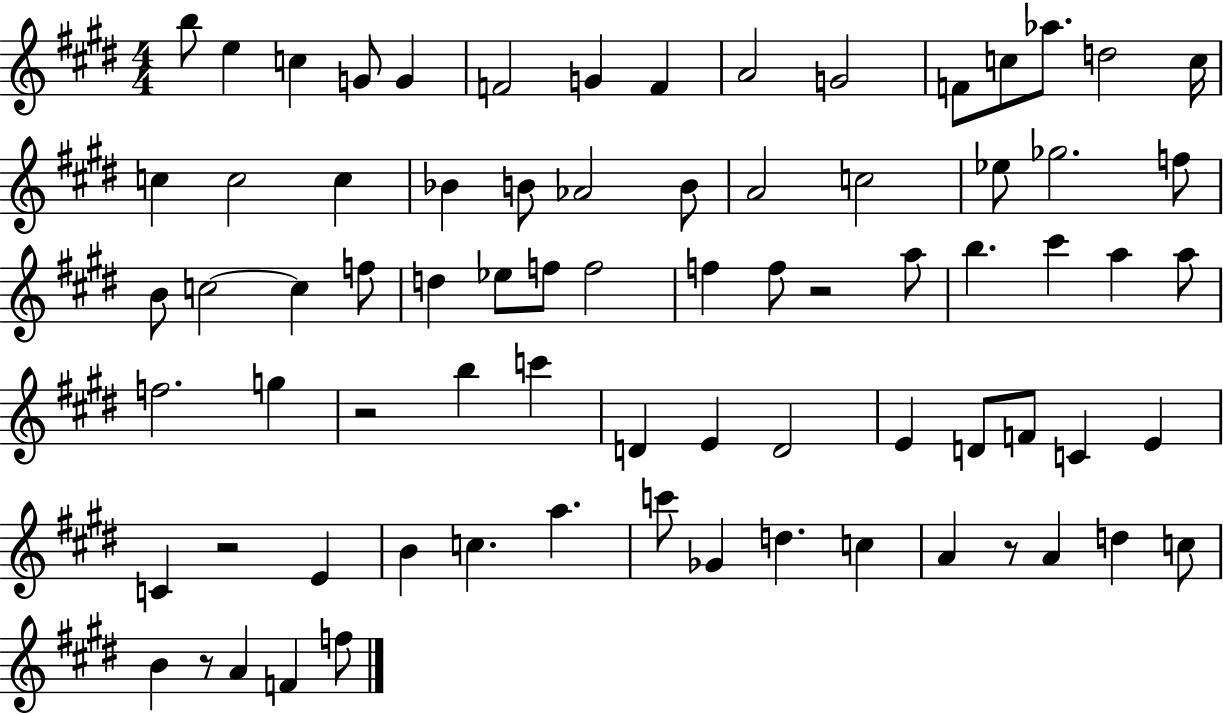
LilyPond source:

{
  \clef treble
  \numericTimeSignature
  \time 4/4
  \key e \major
  b''8 e''4 c''4 g'8 g'4 | f'2 g'4 f'4 | a'2 g'2 | f'8 c''8 aes''8. d''2 c''16 | \break c''4 c''2 c''4 | bes'4 b'8 aes'2 b'8 | a'2 c''2 | ees''8 ges''2. f''8 | \break b'8 c''2~ c''4 f''8 | d''4 ees''8 f''8 f''2 | f''4 f''8 r2 a''8 | b''4. cis'''4 a''4 a''8 | \break f''2. g''4 | r2 b''4 c'''4 | d'4 e'4 d'2 | e'4 d'8 f'8 c'4 e'4 | \break c'4 r2 e'4 | b'4 c''4. a''4. | c'''8 ges'4 d''4. c''4 | a'4 r8 a'4 d''4 c''8 | \break b'4 r8 a'4 f'4 f''8 | \bar "|."
}